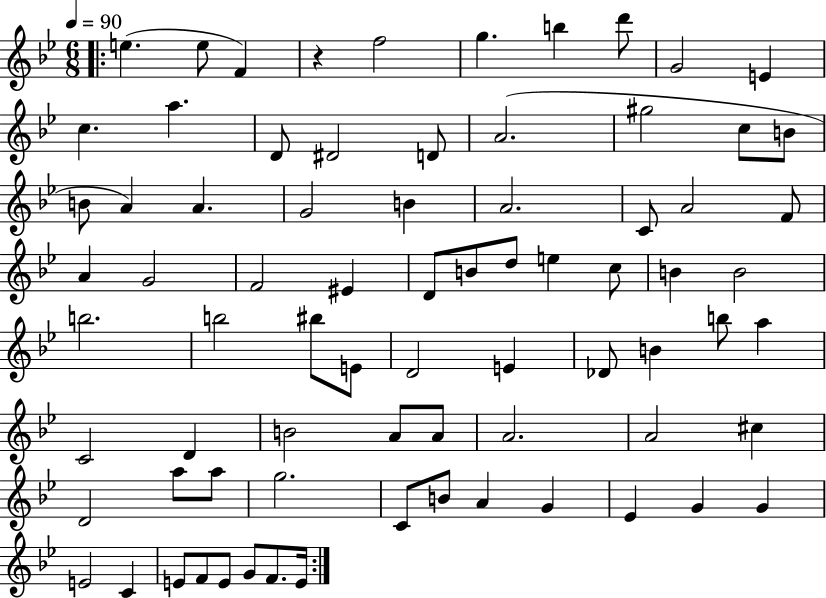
E5/q. E5/e F4/q R/q F5/h G5/q. B5/q D6/e G4/h E4/q C5/q. A5/q. D4/e D#4/h D4/e A4/h. G#5/h C5/e B4/e B4/e A4/q A4/q. G4/h B4/q A4/h. C4/e A4/h F4/e A4/q G4/h F4/h E#4/q D4/e B4/e D5/e E5/q C5/e B4/q B4/h B5/h. B5/h B#5/e E4/e D4/h E4/q Db4/e B4/q B5/e A5/q C4/h D4/q B4/h A4/e A4/e A4/h. A4/h C#5/q D4/h A5/e A5/e G5/h. C4/e B4/e A4/q G4/q Eb4/q G4/q G4/q E4/h C4/q E4/e F4/e E4/e G4/e F4/e. E4/s